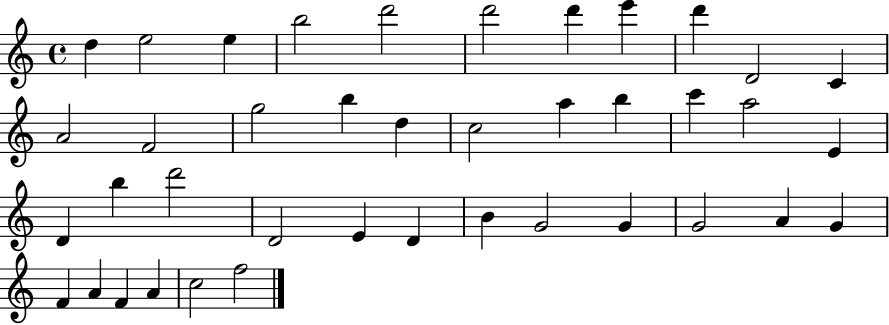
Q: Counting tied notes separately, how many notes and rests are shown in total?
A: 40